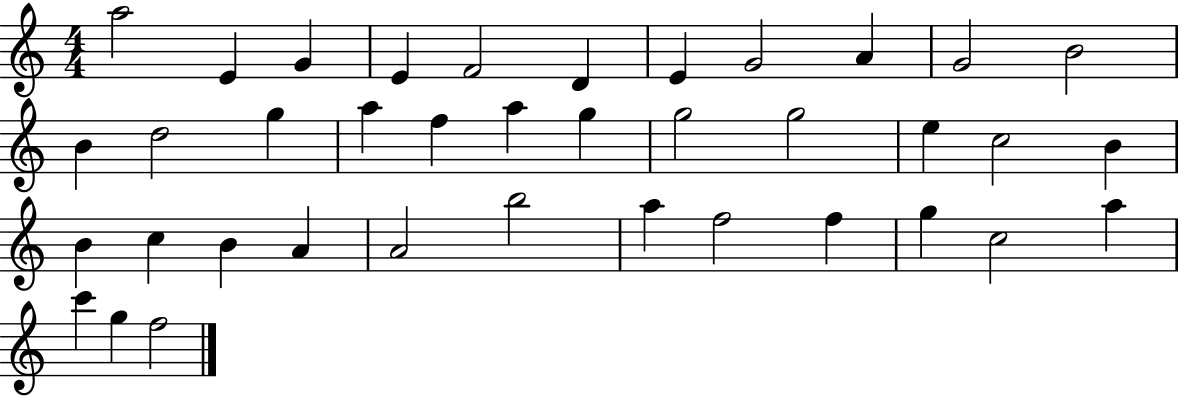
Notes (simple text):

A5/h E4/q G4/q E4/q F4/h D4/q E4/q G4/h A4/q G4/h B4/h B4/q D5/h G5/q A5/q F5/q A5/q G5/q G5/h G5/h E5/q C5/h B4/q B4/q C5/q B4/q A4/q A4/h B5/h A5/q F5/h F5/q G5/q C5/h A5/q C6/q G5/q F5/h